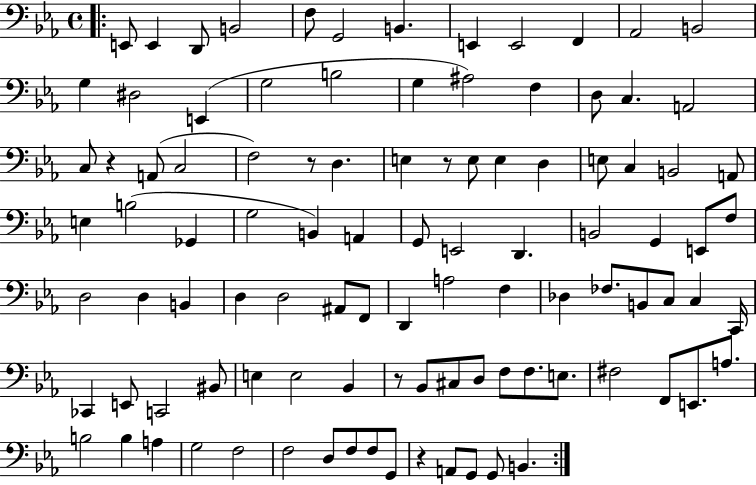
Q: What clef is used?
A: bass